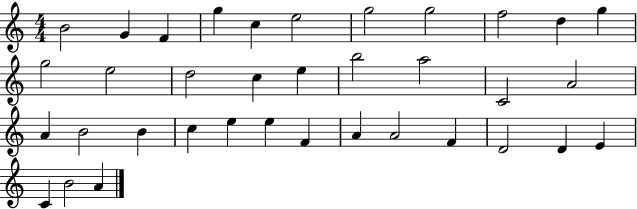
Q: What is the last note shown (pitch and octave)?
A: A4